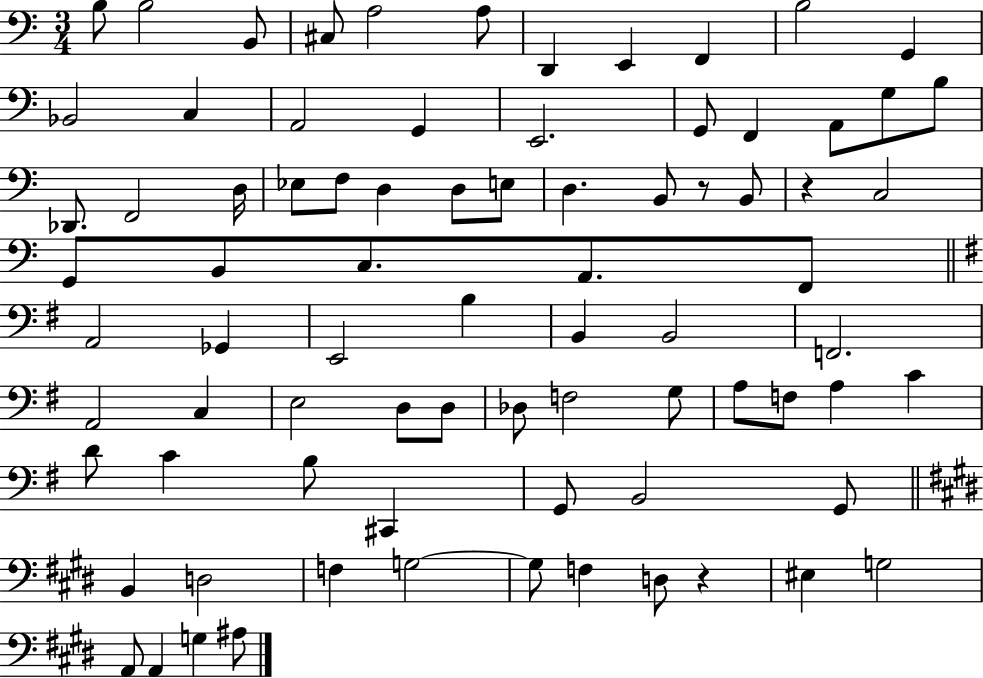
X:1
T:
M:3/4
L:1/8
K:C clef=bass
B, B,4 B,, | ^C, A,4 A, | D,,2 E,,2 F,,2 | B,4 G,,2 |
_B,,4 C,2 | A,,4 G,,2 | E,,6 | G,, F,,2 A,, G, B, |
_D,,3/2 F,,4 =D,/2 | _E, F, D,2 D, =E, | D,3 B,, z B,, | z2 C,4 |
G,, B,, C,3/2 A,,3/2 F,, ||
K:G clef=bass
A,,4 _G,,2 | E,,4 B,2 | B,,2 B,,4 | =F,,6 |
A,,4 C,2 | E,4 D, D, | _D, =F,4 G, | A, =F, A,2 C2 |
D C2 B, ^C,,2 | G,, B,,4 G,, ||
K:E clef=bass
B,,2 =D,4 | =F,2 =G,4- | =G, =F,2 =D, z2 | ^E,2 =G,4 |
A,, A,,2 =G,2 ^A, |]